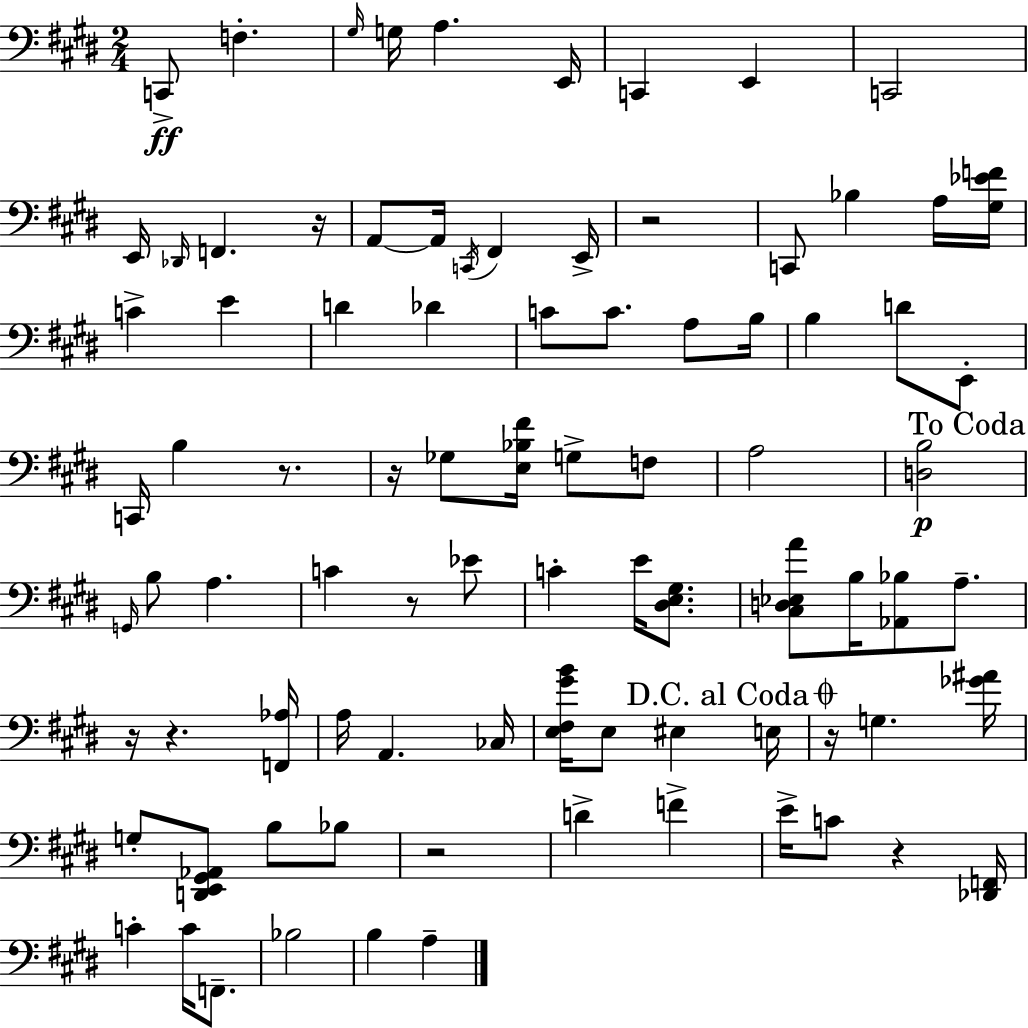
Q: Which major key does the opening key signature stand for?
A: E major